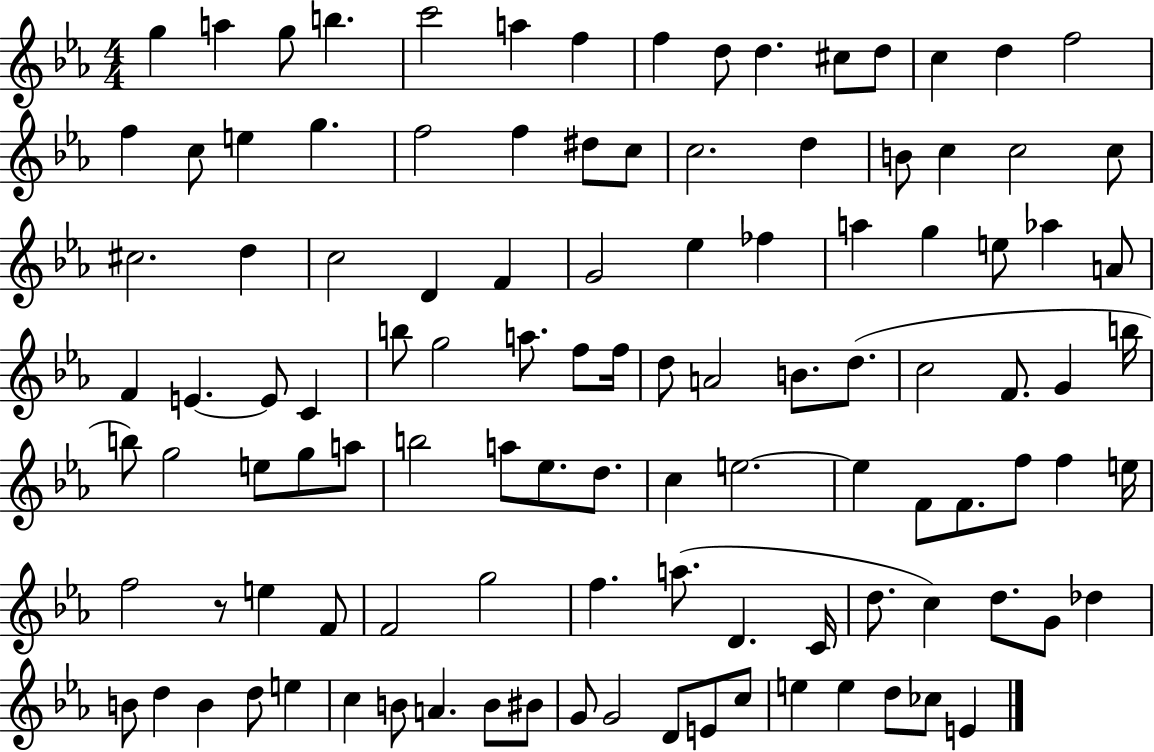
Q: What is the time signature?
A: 4/4